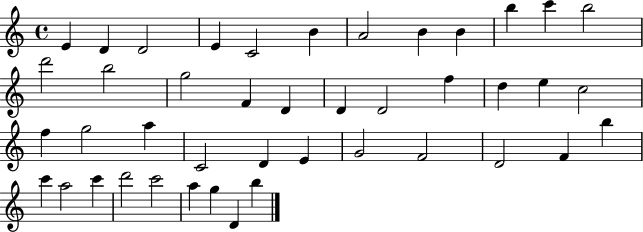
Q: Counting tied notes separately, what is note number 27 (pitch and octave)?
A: C4